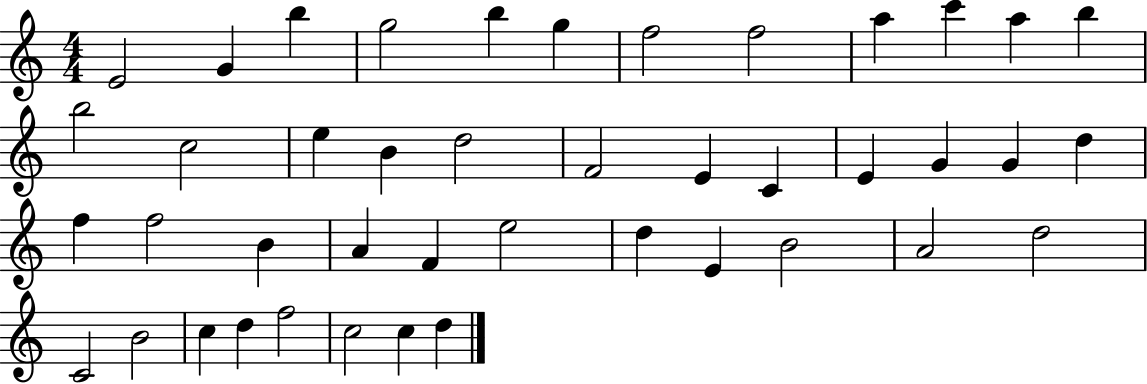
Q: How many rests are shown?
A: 0